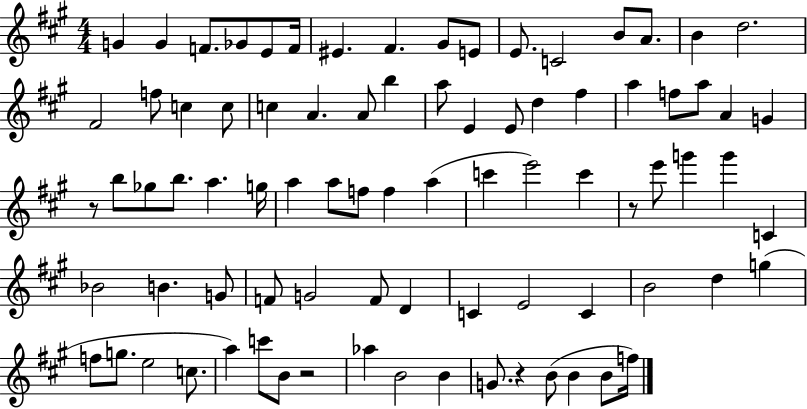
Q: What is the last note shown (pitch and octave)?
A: F5